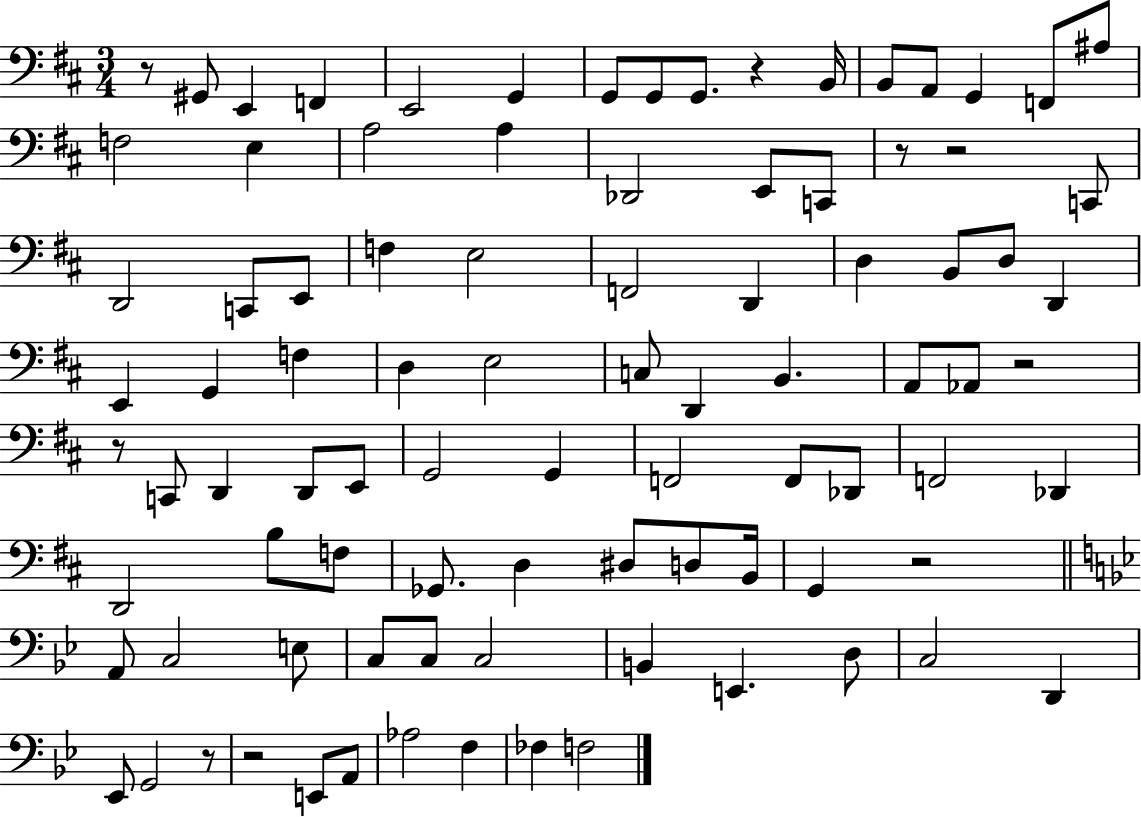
{
  \clef bass
  \numericTimeSignature
  \time 3/4
  \key d \major
  r8 gis,8 e,4 f,4 | e,2 g,4 | g,8 g,8 g,8. r4 b,16 | b,8 a,8 g,4 f,8 ais8 | \break f2 e4 | a2 a4 | des,2 e,8 c,8 | r8 r2 c,8 | \break d,2 c,8 e,8 | f4 e2 | f,2 d,4 | d4 b,8 d8 d,4 | \break e,4 g,4 f4 | d4 e2 | c8 d,4 b,4. | a,8 aes,8 r2 | \break r8 c,8 d,4 d,8 e,8 | g,2 g,4 | f,2 f,8 des,8 | f,2 des,4 | \break d,2 b8 f8 | ges,8. d4 dis8 d8 b,16 | g,4 r2 | \bar "||" \break \key bes \major a,8 c2 e8 | c8 c8 c2 | b,4 e,4. d8 | c2 d,4 | \break ees,8 g,2 r8 | r2 e,8 a,8 | aes2 f4 | fes4 f2 | \break \bar "|."
}